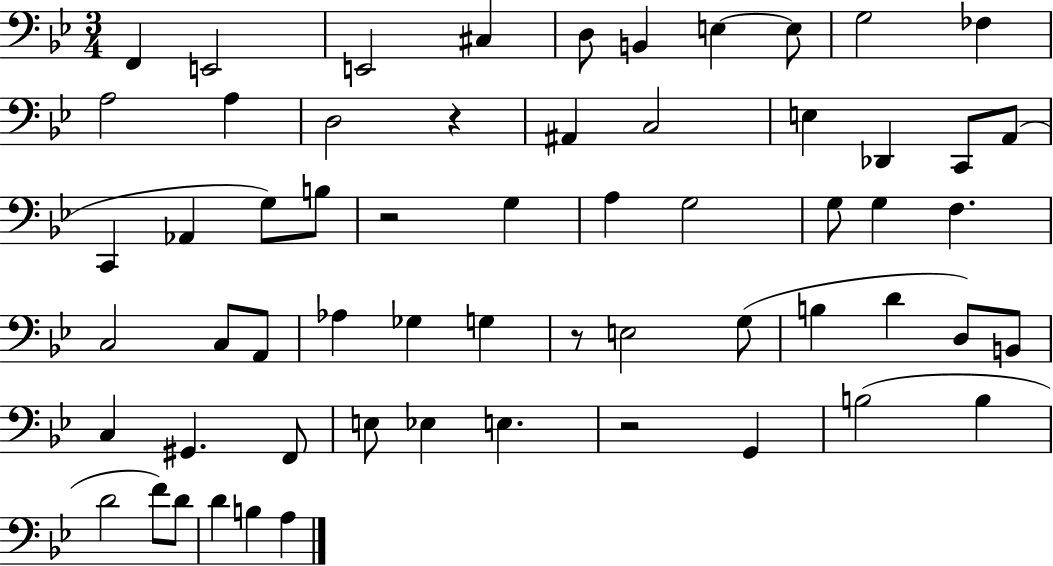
{
  \clef bass
  \numericTimeSignature
  \time 3/4
  \key bes \major
  f,4 e,2 | e,2 cis4 | d8 b,4 e4~ e8 | g2 fes4 | \break a2 a4 | d2 r4 | ais,4 c2 | e4 des,4 c,8 a,8( | \break c,4 aes,4 g8) b8 | r2 g4 | a4 g2 | g8 g4 f4. | \break c2 c8 a,8 | aes4 ges4 g4 | r8 e2 g8( | b4 d'4 d8) b,8 | \break c4 gis,4. f,8 | e8 ees4 e4. | r2 g,4 | b2( b4 | \break d'2 f'8) d'8 | d'4 b4 a4 | \bar "|."
}